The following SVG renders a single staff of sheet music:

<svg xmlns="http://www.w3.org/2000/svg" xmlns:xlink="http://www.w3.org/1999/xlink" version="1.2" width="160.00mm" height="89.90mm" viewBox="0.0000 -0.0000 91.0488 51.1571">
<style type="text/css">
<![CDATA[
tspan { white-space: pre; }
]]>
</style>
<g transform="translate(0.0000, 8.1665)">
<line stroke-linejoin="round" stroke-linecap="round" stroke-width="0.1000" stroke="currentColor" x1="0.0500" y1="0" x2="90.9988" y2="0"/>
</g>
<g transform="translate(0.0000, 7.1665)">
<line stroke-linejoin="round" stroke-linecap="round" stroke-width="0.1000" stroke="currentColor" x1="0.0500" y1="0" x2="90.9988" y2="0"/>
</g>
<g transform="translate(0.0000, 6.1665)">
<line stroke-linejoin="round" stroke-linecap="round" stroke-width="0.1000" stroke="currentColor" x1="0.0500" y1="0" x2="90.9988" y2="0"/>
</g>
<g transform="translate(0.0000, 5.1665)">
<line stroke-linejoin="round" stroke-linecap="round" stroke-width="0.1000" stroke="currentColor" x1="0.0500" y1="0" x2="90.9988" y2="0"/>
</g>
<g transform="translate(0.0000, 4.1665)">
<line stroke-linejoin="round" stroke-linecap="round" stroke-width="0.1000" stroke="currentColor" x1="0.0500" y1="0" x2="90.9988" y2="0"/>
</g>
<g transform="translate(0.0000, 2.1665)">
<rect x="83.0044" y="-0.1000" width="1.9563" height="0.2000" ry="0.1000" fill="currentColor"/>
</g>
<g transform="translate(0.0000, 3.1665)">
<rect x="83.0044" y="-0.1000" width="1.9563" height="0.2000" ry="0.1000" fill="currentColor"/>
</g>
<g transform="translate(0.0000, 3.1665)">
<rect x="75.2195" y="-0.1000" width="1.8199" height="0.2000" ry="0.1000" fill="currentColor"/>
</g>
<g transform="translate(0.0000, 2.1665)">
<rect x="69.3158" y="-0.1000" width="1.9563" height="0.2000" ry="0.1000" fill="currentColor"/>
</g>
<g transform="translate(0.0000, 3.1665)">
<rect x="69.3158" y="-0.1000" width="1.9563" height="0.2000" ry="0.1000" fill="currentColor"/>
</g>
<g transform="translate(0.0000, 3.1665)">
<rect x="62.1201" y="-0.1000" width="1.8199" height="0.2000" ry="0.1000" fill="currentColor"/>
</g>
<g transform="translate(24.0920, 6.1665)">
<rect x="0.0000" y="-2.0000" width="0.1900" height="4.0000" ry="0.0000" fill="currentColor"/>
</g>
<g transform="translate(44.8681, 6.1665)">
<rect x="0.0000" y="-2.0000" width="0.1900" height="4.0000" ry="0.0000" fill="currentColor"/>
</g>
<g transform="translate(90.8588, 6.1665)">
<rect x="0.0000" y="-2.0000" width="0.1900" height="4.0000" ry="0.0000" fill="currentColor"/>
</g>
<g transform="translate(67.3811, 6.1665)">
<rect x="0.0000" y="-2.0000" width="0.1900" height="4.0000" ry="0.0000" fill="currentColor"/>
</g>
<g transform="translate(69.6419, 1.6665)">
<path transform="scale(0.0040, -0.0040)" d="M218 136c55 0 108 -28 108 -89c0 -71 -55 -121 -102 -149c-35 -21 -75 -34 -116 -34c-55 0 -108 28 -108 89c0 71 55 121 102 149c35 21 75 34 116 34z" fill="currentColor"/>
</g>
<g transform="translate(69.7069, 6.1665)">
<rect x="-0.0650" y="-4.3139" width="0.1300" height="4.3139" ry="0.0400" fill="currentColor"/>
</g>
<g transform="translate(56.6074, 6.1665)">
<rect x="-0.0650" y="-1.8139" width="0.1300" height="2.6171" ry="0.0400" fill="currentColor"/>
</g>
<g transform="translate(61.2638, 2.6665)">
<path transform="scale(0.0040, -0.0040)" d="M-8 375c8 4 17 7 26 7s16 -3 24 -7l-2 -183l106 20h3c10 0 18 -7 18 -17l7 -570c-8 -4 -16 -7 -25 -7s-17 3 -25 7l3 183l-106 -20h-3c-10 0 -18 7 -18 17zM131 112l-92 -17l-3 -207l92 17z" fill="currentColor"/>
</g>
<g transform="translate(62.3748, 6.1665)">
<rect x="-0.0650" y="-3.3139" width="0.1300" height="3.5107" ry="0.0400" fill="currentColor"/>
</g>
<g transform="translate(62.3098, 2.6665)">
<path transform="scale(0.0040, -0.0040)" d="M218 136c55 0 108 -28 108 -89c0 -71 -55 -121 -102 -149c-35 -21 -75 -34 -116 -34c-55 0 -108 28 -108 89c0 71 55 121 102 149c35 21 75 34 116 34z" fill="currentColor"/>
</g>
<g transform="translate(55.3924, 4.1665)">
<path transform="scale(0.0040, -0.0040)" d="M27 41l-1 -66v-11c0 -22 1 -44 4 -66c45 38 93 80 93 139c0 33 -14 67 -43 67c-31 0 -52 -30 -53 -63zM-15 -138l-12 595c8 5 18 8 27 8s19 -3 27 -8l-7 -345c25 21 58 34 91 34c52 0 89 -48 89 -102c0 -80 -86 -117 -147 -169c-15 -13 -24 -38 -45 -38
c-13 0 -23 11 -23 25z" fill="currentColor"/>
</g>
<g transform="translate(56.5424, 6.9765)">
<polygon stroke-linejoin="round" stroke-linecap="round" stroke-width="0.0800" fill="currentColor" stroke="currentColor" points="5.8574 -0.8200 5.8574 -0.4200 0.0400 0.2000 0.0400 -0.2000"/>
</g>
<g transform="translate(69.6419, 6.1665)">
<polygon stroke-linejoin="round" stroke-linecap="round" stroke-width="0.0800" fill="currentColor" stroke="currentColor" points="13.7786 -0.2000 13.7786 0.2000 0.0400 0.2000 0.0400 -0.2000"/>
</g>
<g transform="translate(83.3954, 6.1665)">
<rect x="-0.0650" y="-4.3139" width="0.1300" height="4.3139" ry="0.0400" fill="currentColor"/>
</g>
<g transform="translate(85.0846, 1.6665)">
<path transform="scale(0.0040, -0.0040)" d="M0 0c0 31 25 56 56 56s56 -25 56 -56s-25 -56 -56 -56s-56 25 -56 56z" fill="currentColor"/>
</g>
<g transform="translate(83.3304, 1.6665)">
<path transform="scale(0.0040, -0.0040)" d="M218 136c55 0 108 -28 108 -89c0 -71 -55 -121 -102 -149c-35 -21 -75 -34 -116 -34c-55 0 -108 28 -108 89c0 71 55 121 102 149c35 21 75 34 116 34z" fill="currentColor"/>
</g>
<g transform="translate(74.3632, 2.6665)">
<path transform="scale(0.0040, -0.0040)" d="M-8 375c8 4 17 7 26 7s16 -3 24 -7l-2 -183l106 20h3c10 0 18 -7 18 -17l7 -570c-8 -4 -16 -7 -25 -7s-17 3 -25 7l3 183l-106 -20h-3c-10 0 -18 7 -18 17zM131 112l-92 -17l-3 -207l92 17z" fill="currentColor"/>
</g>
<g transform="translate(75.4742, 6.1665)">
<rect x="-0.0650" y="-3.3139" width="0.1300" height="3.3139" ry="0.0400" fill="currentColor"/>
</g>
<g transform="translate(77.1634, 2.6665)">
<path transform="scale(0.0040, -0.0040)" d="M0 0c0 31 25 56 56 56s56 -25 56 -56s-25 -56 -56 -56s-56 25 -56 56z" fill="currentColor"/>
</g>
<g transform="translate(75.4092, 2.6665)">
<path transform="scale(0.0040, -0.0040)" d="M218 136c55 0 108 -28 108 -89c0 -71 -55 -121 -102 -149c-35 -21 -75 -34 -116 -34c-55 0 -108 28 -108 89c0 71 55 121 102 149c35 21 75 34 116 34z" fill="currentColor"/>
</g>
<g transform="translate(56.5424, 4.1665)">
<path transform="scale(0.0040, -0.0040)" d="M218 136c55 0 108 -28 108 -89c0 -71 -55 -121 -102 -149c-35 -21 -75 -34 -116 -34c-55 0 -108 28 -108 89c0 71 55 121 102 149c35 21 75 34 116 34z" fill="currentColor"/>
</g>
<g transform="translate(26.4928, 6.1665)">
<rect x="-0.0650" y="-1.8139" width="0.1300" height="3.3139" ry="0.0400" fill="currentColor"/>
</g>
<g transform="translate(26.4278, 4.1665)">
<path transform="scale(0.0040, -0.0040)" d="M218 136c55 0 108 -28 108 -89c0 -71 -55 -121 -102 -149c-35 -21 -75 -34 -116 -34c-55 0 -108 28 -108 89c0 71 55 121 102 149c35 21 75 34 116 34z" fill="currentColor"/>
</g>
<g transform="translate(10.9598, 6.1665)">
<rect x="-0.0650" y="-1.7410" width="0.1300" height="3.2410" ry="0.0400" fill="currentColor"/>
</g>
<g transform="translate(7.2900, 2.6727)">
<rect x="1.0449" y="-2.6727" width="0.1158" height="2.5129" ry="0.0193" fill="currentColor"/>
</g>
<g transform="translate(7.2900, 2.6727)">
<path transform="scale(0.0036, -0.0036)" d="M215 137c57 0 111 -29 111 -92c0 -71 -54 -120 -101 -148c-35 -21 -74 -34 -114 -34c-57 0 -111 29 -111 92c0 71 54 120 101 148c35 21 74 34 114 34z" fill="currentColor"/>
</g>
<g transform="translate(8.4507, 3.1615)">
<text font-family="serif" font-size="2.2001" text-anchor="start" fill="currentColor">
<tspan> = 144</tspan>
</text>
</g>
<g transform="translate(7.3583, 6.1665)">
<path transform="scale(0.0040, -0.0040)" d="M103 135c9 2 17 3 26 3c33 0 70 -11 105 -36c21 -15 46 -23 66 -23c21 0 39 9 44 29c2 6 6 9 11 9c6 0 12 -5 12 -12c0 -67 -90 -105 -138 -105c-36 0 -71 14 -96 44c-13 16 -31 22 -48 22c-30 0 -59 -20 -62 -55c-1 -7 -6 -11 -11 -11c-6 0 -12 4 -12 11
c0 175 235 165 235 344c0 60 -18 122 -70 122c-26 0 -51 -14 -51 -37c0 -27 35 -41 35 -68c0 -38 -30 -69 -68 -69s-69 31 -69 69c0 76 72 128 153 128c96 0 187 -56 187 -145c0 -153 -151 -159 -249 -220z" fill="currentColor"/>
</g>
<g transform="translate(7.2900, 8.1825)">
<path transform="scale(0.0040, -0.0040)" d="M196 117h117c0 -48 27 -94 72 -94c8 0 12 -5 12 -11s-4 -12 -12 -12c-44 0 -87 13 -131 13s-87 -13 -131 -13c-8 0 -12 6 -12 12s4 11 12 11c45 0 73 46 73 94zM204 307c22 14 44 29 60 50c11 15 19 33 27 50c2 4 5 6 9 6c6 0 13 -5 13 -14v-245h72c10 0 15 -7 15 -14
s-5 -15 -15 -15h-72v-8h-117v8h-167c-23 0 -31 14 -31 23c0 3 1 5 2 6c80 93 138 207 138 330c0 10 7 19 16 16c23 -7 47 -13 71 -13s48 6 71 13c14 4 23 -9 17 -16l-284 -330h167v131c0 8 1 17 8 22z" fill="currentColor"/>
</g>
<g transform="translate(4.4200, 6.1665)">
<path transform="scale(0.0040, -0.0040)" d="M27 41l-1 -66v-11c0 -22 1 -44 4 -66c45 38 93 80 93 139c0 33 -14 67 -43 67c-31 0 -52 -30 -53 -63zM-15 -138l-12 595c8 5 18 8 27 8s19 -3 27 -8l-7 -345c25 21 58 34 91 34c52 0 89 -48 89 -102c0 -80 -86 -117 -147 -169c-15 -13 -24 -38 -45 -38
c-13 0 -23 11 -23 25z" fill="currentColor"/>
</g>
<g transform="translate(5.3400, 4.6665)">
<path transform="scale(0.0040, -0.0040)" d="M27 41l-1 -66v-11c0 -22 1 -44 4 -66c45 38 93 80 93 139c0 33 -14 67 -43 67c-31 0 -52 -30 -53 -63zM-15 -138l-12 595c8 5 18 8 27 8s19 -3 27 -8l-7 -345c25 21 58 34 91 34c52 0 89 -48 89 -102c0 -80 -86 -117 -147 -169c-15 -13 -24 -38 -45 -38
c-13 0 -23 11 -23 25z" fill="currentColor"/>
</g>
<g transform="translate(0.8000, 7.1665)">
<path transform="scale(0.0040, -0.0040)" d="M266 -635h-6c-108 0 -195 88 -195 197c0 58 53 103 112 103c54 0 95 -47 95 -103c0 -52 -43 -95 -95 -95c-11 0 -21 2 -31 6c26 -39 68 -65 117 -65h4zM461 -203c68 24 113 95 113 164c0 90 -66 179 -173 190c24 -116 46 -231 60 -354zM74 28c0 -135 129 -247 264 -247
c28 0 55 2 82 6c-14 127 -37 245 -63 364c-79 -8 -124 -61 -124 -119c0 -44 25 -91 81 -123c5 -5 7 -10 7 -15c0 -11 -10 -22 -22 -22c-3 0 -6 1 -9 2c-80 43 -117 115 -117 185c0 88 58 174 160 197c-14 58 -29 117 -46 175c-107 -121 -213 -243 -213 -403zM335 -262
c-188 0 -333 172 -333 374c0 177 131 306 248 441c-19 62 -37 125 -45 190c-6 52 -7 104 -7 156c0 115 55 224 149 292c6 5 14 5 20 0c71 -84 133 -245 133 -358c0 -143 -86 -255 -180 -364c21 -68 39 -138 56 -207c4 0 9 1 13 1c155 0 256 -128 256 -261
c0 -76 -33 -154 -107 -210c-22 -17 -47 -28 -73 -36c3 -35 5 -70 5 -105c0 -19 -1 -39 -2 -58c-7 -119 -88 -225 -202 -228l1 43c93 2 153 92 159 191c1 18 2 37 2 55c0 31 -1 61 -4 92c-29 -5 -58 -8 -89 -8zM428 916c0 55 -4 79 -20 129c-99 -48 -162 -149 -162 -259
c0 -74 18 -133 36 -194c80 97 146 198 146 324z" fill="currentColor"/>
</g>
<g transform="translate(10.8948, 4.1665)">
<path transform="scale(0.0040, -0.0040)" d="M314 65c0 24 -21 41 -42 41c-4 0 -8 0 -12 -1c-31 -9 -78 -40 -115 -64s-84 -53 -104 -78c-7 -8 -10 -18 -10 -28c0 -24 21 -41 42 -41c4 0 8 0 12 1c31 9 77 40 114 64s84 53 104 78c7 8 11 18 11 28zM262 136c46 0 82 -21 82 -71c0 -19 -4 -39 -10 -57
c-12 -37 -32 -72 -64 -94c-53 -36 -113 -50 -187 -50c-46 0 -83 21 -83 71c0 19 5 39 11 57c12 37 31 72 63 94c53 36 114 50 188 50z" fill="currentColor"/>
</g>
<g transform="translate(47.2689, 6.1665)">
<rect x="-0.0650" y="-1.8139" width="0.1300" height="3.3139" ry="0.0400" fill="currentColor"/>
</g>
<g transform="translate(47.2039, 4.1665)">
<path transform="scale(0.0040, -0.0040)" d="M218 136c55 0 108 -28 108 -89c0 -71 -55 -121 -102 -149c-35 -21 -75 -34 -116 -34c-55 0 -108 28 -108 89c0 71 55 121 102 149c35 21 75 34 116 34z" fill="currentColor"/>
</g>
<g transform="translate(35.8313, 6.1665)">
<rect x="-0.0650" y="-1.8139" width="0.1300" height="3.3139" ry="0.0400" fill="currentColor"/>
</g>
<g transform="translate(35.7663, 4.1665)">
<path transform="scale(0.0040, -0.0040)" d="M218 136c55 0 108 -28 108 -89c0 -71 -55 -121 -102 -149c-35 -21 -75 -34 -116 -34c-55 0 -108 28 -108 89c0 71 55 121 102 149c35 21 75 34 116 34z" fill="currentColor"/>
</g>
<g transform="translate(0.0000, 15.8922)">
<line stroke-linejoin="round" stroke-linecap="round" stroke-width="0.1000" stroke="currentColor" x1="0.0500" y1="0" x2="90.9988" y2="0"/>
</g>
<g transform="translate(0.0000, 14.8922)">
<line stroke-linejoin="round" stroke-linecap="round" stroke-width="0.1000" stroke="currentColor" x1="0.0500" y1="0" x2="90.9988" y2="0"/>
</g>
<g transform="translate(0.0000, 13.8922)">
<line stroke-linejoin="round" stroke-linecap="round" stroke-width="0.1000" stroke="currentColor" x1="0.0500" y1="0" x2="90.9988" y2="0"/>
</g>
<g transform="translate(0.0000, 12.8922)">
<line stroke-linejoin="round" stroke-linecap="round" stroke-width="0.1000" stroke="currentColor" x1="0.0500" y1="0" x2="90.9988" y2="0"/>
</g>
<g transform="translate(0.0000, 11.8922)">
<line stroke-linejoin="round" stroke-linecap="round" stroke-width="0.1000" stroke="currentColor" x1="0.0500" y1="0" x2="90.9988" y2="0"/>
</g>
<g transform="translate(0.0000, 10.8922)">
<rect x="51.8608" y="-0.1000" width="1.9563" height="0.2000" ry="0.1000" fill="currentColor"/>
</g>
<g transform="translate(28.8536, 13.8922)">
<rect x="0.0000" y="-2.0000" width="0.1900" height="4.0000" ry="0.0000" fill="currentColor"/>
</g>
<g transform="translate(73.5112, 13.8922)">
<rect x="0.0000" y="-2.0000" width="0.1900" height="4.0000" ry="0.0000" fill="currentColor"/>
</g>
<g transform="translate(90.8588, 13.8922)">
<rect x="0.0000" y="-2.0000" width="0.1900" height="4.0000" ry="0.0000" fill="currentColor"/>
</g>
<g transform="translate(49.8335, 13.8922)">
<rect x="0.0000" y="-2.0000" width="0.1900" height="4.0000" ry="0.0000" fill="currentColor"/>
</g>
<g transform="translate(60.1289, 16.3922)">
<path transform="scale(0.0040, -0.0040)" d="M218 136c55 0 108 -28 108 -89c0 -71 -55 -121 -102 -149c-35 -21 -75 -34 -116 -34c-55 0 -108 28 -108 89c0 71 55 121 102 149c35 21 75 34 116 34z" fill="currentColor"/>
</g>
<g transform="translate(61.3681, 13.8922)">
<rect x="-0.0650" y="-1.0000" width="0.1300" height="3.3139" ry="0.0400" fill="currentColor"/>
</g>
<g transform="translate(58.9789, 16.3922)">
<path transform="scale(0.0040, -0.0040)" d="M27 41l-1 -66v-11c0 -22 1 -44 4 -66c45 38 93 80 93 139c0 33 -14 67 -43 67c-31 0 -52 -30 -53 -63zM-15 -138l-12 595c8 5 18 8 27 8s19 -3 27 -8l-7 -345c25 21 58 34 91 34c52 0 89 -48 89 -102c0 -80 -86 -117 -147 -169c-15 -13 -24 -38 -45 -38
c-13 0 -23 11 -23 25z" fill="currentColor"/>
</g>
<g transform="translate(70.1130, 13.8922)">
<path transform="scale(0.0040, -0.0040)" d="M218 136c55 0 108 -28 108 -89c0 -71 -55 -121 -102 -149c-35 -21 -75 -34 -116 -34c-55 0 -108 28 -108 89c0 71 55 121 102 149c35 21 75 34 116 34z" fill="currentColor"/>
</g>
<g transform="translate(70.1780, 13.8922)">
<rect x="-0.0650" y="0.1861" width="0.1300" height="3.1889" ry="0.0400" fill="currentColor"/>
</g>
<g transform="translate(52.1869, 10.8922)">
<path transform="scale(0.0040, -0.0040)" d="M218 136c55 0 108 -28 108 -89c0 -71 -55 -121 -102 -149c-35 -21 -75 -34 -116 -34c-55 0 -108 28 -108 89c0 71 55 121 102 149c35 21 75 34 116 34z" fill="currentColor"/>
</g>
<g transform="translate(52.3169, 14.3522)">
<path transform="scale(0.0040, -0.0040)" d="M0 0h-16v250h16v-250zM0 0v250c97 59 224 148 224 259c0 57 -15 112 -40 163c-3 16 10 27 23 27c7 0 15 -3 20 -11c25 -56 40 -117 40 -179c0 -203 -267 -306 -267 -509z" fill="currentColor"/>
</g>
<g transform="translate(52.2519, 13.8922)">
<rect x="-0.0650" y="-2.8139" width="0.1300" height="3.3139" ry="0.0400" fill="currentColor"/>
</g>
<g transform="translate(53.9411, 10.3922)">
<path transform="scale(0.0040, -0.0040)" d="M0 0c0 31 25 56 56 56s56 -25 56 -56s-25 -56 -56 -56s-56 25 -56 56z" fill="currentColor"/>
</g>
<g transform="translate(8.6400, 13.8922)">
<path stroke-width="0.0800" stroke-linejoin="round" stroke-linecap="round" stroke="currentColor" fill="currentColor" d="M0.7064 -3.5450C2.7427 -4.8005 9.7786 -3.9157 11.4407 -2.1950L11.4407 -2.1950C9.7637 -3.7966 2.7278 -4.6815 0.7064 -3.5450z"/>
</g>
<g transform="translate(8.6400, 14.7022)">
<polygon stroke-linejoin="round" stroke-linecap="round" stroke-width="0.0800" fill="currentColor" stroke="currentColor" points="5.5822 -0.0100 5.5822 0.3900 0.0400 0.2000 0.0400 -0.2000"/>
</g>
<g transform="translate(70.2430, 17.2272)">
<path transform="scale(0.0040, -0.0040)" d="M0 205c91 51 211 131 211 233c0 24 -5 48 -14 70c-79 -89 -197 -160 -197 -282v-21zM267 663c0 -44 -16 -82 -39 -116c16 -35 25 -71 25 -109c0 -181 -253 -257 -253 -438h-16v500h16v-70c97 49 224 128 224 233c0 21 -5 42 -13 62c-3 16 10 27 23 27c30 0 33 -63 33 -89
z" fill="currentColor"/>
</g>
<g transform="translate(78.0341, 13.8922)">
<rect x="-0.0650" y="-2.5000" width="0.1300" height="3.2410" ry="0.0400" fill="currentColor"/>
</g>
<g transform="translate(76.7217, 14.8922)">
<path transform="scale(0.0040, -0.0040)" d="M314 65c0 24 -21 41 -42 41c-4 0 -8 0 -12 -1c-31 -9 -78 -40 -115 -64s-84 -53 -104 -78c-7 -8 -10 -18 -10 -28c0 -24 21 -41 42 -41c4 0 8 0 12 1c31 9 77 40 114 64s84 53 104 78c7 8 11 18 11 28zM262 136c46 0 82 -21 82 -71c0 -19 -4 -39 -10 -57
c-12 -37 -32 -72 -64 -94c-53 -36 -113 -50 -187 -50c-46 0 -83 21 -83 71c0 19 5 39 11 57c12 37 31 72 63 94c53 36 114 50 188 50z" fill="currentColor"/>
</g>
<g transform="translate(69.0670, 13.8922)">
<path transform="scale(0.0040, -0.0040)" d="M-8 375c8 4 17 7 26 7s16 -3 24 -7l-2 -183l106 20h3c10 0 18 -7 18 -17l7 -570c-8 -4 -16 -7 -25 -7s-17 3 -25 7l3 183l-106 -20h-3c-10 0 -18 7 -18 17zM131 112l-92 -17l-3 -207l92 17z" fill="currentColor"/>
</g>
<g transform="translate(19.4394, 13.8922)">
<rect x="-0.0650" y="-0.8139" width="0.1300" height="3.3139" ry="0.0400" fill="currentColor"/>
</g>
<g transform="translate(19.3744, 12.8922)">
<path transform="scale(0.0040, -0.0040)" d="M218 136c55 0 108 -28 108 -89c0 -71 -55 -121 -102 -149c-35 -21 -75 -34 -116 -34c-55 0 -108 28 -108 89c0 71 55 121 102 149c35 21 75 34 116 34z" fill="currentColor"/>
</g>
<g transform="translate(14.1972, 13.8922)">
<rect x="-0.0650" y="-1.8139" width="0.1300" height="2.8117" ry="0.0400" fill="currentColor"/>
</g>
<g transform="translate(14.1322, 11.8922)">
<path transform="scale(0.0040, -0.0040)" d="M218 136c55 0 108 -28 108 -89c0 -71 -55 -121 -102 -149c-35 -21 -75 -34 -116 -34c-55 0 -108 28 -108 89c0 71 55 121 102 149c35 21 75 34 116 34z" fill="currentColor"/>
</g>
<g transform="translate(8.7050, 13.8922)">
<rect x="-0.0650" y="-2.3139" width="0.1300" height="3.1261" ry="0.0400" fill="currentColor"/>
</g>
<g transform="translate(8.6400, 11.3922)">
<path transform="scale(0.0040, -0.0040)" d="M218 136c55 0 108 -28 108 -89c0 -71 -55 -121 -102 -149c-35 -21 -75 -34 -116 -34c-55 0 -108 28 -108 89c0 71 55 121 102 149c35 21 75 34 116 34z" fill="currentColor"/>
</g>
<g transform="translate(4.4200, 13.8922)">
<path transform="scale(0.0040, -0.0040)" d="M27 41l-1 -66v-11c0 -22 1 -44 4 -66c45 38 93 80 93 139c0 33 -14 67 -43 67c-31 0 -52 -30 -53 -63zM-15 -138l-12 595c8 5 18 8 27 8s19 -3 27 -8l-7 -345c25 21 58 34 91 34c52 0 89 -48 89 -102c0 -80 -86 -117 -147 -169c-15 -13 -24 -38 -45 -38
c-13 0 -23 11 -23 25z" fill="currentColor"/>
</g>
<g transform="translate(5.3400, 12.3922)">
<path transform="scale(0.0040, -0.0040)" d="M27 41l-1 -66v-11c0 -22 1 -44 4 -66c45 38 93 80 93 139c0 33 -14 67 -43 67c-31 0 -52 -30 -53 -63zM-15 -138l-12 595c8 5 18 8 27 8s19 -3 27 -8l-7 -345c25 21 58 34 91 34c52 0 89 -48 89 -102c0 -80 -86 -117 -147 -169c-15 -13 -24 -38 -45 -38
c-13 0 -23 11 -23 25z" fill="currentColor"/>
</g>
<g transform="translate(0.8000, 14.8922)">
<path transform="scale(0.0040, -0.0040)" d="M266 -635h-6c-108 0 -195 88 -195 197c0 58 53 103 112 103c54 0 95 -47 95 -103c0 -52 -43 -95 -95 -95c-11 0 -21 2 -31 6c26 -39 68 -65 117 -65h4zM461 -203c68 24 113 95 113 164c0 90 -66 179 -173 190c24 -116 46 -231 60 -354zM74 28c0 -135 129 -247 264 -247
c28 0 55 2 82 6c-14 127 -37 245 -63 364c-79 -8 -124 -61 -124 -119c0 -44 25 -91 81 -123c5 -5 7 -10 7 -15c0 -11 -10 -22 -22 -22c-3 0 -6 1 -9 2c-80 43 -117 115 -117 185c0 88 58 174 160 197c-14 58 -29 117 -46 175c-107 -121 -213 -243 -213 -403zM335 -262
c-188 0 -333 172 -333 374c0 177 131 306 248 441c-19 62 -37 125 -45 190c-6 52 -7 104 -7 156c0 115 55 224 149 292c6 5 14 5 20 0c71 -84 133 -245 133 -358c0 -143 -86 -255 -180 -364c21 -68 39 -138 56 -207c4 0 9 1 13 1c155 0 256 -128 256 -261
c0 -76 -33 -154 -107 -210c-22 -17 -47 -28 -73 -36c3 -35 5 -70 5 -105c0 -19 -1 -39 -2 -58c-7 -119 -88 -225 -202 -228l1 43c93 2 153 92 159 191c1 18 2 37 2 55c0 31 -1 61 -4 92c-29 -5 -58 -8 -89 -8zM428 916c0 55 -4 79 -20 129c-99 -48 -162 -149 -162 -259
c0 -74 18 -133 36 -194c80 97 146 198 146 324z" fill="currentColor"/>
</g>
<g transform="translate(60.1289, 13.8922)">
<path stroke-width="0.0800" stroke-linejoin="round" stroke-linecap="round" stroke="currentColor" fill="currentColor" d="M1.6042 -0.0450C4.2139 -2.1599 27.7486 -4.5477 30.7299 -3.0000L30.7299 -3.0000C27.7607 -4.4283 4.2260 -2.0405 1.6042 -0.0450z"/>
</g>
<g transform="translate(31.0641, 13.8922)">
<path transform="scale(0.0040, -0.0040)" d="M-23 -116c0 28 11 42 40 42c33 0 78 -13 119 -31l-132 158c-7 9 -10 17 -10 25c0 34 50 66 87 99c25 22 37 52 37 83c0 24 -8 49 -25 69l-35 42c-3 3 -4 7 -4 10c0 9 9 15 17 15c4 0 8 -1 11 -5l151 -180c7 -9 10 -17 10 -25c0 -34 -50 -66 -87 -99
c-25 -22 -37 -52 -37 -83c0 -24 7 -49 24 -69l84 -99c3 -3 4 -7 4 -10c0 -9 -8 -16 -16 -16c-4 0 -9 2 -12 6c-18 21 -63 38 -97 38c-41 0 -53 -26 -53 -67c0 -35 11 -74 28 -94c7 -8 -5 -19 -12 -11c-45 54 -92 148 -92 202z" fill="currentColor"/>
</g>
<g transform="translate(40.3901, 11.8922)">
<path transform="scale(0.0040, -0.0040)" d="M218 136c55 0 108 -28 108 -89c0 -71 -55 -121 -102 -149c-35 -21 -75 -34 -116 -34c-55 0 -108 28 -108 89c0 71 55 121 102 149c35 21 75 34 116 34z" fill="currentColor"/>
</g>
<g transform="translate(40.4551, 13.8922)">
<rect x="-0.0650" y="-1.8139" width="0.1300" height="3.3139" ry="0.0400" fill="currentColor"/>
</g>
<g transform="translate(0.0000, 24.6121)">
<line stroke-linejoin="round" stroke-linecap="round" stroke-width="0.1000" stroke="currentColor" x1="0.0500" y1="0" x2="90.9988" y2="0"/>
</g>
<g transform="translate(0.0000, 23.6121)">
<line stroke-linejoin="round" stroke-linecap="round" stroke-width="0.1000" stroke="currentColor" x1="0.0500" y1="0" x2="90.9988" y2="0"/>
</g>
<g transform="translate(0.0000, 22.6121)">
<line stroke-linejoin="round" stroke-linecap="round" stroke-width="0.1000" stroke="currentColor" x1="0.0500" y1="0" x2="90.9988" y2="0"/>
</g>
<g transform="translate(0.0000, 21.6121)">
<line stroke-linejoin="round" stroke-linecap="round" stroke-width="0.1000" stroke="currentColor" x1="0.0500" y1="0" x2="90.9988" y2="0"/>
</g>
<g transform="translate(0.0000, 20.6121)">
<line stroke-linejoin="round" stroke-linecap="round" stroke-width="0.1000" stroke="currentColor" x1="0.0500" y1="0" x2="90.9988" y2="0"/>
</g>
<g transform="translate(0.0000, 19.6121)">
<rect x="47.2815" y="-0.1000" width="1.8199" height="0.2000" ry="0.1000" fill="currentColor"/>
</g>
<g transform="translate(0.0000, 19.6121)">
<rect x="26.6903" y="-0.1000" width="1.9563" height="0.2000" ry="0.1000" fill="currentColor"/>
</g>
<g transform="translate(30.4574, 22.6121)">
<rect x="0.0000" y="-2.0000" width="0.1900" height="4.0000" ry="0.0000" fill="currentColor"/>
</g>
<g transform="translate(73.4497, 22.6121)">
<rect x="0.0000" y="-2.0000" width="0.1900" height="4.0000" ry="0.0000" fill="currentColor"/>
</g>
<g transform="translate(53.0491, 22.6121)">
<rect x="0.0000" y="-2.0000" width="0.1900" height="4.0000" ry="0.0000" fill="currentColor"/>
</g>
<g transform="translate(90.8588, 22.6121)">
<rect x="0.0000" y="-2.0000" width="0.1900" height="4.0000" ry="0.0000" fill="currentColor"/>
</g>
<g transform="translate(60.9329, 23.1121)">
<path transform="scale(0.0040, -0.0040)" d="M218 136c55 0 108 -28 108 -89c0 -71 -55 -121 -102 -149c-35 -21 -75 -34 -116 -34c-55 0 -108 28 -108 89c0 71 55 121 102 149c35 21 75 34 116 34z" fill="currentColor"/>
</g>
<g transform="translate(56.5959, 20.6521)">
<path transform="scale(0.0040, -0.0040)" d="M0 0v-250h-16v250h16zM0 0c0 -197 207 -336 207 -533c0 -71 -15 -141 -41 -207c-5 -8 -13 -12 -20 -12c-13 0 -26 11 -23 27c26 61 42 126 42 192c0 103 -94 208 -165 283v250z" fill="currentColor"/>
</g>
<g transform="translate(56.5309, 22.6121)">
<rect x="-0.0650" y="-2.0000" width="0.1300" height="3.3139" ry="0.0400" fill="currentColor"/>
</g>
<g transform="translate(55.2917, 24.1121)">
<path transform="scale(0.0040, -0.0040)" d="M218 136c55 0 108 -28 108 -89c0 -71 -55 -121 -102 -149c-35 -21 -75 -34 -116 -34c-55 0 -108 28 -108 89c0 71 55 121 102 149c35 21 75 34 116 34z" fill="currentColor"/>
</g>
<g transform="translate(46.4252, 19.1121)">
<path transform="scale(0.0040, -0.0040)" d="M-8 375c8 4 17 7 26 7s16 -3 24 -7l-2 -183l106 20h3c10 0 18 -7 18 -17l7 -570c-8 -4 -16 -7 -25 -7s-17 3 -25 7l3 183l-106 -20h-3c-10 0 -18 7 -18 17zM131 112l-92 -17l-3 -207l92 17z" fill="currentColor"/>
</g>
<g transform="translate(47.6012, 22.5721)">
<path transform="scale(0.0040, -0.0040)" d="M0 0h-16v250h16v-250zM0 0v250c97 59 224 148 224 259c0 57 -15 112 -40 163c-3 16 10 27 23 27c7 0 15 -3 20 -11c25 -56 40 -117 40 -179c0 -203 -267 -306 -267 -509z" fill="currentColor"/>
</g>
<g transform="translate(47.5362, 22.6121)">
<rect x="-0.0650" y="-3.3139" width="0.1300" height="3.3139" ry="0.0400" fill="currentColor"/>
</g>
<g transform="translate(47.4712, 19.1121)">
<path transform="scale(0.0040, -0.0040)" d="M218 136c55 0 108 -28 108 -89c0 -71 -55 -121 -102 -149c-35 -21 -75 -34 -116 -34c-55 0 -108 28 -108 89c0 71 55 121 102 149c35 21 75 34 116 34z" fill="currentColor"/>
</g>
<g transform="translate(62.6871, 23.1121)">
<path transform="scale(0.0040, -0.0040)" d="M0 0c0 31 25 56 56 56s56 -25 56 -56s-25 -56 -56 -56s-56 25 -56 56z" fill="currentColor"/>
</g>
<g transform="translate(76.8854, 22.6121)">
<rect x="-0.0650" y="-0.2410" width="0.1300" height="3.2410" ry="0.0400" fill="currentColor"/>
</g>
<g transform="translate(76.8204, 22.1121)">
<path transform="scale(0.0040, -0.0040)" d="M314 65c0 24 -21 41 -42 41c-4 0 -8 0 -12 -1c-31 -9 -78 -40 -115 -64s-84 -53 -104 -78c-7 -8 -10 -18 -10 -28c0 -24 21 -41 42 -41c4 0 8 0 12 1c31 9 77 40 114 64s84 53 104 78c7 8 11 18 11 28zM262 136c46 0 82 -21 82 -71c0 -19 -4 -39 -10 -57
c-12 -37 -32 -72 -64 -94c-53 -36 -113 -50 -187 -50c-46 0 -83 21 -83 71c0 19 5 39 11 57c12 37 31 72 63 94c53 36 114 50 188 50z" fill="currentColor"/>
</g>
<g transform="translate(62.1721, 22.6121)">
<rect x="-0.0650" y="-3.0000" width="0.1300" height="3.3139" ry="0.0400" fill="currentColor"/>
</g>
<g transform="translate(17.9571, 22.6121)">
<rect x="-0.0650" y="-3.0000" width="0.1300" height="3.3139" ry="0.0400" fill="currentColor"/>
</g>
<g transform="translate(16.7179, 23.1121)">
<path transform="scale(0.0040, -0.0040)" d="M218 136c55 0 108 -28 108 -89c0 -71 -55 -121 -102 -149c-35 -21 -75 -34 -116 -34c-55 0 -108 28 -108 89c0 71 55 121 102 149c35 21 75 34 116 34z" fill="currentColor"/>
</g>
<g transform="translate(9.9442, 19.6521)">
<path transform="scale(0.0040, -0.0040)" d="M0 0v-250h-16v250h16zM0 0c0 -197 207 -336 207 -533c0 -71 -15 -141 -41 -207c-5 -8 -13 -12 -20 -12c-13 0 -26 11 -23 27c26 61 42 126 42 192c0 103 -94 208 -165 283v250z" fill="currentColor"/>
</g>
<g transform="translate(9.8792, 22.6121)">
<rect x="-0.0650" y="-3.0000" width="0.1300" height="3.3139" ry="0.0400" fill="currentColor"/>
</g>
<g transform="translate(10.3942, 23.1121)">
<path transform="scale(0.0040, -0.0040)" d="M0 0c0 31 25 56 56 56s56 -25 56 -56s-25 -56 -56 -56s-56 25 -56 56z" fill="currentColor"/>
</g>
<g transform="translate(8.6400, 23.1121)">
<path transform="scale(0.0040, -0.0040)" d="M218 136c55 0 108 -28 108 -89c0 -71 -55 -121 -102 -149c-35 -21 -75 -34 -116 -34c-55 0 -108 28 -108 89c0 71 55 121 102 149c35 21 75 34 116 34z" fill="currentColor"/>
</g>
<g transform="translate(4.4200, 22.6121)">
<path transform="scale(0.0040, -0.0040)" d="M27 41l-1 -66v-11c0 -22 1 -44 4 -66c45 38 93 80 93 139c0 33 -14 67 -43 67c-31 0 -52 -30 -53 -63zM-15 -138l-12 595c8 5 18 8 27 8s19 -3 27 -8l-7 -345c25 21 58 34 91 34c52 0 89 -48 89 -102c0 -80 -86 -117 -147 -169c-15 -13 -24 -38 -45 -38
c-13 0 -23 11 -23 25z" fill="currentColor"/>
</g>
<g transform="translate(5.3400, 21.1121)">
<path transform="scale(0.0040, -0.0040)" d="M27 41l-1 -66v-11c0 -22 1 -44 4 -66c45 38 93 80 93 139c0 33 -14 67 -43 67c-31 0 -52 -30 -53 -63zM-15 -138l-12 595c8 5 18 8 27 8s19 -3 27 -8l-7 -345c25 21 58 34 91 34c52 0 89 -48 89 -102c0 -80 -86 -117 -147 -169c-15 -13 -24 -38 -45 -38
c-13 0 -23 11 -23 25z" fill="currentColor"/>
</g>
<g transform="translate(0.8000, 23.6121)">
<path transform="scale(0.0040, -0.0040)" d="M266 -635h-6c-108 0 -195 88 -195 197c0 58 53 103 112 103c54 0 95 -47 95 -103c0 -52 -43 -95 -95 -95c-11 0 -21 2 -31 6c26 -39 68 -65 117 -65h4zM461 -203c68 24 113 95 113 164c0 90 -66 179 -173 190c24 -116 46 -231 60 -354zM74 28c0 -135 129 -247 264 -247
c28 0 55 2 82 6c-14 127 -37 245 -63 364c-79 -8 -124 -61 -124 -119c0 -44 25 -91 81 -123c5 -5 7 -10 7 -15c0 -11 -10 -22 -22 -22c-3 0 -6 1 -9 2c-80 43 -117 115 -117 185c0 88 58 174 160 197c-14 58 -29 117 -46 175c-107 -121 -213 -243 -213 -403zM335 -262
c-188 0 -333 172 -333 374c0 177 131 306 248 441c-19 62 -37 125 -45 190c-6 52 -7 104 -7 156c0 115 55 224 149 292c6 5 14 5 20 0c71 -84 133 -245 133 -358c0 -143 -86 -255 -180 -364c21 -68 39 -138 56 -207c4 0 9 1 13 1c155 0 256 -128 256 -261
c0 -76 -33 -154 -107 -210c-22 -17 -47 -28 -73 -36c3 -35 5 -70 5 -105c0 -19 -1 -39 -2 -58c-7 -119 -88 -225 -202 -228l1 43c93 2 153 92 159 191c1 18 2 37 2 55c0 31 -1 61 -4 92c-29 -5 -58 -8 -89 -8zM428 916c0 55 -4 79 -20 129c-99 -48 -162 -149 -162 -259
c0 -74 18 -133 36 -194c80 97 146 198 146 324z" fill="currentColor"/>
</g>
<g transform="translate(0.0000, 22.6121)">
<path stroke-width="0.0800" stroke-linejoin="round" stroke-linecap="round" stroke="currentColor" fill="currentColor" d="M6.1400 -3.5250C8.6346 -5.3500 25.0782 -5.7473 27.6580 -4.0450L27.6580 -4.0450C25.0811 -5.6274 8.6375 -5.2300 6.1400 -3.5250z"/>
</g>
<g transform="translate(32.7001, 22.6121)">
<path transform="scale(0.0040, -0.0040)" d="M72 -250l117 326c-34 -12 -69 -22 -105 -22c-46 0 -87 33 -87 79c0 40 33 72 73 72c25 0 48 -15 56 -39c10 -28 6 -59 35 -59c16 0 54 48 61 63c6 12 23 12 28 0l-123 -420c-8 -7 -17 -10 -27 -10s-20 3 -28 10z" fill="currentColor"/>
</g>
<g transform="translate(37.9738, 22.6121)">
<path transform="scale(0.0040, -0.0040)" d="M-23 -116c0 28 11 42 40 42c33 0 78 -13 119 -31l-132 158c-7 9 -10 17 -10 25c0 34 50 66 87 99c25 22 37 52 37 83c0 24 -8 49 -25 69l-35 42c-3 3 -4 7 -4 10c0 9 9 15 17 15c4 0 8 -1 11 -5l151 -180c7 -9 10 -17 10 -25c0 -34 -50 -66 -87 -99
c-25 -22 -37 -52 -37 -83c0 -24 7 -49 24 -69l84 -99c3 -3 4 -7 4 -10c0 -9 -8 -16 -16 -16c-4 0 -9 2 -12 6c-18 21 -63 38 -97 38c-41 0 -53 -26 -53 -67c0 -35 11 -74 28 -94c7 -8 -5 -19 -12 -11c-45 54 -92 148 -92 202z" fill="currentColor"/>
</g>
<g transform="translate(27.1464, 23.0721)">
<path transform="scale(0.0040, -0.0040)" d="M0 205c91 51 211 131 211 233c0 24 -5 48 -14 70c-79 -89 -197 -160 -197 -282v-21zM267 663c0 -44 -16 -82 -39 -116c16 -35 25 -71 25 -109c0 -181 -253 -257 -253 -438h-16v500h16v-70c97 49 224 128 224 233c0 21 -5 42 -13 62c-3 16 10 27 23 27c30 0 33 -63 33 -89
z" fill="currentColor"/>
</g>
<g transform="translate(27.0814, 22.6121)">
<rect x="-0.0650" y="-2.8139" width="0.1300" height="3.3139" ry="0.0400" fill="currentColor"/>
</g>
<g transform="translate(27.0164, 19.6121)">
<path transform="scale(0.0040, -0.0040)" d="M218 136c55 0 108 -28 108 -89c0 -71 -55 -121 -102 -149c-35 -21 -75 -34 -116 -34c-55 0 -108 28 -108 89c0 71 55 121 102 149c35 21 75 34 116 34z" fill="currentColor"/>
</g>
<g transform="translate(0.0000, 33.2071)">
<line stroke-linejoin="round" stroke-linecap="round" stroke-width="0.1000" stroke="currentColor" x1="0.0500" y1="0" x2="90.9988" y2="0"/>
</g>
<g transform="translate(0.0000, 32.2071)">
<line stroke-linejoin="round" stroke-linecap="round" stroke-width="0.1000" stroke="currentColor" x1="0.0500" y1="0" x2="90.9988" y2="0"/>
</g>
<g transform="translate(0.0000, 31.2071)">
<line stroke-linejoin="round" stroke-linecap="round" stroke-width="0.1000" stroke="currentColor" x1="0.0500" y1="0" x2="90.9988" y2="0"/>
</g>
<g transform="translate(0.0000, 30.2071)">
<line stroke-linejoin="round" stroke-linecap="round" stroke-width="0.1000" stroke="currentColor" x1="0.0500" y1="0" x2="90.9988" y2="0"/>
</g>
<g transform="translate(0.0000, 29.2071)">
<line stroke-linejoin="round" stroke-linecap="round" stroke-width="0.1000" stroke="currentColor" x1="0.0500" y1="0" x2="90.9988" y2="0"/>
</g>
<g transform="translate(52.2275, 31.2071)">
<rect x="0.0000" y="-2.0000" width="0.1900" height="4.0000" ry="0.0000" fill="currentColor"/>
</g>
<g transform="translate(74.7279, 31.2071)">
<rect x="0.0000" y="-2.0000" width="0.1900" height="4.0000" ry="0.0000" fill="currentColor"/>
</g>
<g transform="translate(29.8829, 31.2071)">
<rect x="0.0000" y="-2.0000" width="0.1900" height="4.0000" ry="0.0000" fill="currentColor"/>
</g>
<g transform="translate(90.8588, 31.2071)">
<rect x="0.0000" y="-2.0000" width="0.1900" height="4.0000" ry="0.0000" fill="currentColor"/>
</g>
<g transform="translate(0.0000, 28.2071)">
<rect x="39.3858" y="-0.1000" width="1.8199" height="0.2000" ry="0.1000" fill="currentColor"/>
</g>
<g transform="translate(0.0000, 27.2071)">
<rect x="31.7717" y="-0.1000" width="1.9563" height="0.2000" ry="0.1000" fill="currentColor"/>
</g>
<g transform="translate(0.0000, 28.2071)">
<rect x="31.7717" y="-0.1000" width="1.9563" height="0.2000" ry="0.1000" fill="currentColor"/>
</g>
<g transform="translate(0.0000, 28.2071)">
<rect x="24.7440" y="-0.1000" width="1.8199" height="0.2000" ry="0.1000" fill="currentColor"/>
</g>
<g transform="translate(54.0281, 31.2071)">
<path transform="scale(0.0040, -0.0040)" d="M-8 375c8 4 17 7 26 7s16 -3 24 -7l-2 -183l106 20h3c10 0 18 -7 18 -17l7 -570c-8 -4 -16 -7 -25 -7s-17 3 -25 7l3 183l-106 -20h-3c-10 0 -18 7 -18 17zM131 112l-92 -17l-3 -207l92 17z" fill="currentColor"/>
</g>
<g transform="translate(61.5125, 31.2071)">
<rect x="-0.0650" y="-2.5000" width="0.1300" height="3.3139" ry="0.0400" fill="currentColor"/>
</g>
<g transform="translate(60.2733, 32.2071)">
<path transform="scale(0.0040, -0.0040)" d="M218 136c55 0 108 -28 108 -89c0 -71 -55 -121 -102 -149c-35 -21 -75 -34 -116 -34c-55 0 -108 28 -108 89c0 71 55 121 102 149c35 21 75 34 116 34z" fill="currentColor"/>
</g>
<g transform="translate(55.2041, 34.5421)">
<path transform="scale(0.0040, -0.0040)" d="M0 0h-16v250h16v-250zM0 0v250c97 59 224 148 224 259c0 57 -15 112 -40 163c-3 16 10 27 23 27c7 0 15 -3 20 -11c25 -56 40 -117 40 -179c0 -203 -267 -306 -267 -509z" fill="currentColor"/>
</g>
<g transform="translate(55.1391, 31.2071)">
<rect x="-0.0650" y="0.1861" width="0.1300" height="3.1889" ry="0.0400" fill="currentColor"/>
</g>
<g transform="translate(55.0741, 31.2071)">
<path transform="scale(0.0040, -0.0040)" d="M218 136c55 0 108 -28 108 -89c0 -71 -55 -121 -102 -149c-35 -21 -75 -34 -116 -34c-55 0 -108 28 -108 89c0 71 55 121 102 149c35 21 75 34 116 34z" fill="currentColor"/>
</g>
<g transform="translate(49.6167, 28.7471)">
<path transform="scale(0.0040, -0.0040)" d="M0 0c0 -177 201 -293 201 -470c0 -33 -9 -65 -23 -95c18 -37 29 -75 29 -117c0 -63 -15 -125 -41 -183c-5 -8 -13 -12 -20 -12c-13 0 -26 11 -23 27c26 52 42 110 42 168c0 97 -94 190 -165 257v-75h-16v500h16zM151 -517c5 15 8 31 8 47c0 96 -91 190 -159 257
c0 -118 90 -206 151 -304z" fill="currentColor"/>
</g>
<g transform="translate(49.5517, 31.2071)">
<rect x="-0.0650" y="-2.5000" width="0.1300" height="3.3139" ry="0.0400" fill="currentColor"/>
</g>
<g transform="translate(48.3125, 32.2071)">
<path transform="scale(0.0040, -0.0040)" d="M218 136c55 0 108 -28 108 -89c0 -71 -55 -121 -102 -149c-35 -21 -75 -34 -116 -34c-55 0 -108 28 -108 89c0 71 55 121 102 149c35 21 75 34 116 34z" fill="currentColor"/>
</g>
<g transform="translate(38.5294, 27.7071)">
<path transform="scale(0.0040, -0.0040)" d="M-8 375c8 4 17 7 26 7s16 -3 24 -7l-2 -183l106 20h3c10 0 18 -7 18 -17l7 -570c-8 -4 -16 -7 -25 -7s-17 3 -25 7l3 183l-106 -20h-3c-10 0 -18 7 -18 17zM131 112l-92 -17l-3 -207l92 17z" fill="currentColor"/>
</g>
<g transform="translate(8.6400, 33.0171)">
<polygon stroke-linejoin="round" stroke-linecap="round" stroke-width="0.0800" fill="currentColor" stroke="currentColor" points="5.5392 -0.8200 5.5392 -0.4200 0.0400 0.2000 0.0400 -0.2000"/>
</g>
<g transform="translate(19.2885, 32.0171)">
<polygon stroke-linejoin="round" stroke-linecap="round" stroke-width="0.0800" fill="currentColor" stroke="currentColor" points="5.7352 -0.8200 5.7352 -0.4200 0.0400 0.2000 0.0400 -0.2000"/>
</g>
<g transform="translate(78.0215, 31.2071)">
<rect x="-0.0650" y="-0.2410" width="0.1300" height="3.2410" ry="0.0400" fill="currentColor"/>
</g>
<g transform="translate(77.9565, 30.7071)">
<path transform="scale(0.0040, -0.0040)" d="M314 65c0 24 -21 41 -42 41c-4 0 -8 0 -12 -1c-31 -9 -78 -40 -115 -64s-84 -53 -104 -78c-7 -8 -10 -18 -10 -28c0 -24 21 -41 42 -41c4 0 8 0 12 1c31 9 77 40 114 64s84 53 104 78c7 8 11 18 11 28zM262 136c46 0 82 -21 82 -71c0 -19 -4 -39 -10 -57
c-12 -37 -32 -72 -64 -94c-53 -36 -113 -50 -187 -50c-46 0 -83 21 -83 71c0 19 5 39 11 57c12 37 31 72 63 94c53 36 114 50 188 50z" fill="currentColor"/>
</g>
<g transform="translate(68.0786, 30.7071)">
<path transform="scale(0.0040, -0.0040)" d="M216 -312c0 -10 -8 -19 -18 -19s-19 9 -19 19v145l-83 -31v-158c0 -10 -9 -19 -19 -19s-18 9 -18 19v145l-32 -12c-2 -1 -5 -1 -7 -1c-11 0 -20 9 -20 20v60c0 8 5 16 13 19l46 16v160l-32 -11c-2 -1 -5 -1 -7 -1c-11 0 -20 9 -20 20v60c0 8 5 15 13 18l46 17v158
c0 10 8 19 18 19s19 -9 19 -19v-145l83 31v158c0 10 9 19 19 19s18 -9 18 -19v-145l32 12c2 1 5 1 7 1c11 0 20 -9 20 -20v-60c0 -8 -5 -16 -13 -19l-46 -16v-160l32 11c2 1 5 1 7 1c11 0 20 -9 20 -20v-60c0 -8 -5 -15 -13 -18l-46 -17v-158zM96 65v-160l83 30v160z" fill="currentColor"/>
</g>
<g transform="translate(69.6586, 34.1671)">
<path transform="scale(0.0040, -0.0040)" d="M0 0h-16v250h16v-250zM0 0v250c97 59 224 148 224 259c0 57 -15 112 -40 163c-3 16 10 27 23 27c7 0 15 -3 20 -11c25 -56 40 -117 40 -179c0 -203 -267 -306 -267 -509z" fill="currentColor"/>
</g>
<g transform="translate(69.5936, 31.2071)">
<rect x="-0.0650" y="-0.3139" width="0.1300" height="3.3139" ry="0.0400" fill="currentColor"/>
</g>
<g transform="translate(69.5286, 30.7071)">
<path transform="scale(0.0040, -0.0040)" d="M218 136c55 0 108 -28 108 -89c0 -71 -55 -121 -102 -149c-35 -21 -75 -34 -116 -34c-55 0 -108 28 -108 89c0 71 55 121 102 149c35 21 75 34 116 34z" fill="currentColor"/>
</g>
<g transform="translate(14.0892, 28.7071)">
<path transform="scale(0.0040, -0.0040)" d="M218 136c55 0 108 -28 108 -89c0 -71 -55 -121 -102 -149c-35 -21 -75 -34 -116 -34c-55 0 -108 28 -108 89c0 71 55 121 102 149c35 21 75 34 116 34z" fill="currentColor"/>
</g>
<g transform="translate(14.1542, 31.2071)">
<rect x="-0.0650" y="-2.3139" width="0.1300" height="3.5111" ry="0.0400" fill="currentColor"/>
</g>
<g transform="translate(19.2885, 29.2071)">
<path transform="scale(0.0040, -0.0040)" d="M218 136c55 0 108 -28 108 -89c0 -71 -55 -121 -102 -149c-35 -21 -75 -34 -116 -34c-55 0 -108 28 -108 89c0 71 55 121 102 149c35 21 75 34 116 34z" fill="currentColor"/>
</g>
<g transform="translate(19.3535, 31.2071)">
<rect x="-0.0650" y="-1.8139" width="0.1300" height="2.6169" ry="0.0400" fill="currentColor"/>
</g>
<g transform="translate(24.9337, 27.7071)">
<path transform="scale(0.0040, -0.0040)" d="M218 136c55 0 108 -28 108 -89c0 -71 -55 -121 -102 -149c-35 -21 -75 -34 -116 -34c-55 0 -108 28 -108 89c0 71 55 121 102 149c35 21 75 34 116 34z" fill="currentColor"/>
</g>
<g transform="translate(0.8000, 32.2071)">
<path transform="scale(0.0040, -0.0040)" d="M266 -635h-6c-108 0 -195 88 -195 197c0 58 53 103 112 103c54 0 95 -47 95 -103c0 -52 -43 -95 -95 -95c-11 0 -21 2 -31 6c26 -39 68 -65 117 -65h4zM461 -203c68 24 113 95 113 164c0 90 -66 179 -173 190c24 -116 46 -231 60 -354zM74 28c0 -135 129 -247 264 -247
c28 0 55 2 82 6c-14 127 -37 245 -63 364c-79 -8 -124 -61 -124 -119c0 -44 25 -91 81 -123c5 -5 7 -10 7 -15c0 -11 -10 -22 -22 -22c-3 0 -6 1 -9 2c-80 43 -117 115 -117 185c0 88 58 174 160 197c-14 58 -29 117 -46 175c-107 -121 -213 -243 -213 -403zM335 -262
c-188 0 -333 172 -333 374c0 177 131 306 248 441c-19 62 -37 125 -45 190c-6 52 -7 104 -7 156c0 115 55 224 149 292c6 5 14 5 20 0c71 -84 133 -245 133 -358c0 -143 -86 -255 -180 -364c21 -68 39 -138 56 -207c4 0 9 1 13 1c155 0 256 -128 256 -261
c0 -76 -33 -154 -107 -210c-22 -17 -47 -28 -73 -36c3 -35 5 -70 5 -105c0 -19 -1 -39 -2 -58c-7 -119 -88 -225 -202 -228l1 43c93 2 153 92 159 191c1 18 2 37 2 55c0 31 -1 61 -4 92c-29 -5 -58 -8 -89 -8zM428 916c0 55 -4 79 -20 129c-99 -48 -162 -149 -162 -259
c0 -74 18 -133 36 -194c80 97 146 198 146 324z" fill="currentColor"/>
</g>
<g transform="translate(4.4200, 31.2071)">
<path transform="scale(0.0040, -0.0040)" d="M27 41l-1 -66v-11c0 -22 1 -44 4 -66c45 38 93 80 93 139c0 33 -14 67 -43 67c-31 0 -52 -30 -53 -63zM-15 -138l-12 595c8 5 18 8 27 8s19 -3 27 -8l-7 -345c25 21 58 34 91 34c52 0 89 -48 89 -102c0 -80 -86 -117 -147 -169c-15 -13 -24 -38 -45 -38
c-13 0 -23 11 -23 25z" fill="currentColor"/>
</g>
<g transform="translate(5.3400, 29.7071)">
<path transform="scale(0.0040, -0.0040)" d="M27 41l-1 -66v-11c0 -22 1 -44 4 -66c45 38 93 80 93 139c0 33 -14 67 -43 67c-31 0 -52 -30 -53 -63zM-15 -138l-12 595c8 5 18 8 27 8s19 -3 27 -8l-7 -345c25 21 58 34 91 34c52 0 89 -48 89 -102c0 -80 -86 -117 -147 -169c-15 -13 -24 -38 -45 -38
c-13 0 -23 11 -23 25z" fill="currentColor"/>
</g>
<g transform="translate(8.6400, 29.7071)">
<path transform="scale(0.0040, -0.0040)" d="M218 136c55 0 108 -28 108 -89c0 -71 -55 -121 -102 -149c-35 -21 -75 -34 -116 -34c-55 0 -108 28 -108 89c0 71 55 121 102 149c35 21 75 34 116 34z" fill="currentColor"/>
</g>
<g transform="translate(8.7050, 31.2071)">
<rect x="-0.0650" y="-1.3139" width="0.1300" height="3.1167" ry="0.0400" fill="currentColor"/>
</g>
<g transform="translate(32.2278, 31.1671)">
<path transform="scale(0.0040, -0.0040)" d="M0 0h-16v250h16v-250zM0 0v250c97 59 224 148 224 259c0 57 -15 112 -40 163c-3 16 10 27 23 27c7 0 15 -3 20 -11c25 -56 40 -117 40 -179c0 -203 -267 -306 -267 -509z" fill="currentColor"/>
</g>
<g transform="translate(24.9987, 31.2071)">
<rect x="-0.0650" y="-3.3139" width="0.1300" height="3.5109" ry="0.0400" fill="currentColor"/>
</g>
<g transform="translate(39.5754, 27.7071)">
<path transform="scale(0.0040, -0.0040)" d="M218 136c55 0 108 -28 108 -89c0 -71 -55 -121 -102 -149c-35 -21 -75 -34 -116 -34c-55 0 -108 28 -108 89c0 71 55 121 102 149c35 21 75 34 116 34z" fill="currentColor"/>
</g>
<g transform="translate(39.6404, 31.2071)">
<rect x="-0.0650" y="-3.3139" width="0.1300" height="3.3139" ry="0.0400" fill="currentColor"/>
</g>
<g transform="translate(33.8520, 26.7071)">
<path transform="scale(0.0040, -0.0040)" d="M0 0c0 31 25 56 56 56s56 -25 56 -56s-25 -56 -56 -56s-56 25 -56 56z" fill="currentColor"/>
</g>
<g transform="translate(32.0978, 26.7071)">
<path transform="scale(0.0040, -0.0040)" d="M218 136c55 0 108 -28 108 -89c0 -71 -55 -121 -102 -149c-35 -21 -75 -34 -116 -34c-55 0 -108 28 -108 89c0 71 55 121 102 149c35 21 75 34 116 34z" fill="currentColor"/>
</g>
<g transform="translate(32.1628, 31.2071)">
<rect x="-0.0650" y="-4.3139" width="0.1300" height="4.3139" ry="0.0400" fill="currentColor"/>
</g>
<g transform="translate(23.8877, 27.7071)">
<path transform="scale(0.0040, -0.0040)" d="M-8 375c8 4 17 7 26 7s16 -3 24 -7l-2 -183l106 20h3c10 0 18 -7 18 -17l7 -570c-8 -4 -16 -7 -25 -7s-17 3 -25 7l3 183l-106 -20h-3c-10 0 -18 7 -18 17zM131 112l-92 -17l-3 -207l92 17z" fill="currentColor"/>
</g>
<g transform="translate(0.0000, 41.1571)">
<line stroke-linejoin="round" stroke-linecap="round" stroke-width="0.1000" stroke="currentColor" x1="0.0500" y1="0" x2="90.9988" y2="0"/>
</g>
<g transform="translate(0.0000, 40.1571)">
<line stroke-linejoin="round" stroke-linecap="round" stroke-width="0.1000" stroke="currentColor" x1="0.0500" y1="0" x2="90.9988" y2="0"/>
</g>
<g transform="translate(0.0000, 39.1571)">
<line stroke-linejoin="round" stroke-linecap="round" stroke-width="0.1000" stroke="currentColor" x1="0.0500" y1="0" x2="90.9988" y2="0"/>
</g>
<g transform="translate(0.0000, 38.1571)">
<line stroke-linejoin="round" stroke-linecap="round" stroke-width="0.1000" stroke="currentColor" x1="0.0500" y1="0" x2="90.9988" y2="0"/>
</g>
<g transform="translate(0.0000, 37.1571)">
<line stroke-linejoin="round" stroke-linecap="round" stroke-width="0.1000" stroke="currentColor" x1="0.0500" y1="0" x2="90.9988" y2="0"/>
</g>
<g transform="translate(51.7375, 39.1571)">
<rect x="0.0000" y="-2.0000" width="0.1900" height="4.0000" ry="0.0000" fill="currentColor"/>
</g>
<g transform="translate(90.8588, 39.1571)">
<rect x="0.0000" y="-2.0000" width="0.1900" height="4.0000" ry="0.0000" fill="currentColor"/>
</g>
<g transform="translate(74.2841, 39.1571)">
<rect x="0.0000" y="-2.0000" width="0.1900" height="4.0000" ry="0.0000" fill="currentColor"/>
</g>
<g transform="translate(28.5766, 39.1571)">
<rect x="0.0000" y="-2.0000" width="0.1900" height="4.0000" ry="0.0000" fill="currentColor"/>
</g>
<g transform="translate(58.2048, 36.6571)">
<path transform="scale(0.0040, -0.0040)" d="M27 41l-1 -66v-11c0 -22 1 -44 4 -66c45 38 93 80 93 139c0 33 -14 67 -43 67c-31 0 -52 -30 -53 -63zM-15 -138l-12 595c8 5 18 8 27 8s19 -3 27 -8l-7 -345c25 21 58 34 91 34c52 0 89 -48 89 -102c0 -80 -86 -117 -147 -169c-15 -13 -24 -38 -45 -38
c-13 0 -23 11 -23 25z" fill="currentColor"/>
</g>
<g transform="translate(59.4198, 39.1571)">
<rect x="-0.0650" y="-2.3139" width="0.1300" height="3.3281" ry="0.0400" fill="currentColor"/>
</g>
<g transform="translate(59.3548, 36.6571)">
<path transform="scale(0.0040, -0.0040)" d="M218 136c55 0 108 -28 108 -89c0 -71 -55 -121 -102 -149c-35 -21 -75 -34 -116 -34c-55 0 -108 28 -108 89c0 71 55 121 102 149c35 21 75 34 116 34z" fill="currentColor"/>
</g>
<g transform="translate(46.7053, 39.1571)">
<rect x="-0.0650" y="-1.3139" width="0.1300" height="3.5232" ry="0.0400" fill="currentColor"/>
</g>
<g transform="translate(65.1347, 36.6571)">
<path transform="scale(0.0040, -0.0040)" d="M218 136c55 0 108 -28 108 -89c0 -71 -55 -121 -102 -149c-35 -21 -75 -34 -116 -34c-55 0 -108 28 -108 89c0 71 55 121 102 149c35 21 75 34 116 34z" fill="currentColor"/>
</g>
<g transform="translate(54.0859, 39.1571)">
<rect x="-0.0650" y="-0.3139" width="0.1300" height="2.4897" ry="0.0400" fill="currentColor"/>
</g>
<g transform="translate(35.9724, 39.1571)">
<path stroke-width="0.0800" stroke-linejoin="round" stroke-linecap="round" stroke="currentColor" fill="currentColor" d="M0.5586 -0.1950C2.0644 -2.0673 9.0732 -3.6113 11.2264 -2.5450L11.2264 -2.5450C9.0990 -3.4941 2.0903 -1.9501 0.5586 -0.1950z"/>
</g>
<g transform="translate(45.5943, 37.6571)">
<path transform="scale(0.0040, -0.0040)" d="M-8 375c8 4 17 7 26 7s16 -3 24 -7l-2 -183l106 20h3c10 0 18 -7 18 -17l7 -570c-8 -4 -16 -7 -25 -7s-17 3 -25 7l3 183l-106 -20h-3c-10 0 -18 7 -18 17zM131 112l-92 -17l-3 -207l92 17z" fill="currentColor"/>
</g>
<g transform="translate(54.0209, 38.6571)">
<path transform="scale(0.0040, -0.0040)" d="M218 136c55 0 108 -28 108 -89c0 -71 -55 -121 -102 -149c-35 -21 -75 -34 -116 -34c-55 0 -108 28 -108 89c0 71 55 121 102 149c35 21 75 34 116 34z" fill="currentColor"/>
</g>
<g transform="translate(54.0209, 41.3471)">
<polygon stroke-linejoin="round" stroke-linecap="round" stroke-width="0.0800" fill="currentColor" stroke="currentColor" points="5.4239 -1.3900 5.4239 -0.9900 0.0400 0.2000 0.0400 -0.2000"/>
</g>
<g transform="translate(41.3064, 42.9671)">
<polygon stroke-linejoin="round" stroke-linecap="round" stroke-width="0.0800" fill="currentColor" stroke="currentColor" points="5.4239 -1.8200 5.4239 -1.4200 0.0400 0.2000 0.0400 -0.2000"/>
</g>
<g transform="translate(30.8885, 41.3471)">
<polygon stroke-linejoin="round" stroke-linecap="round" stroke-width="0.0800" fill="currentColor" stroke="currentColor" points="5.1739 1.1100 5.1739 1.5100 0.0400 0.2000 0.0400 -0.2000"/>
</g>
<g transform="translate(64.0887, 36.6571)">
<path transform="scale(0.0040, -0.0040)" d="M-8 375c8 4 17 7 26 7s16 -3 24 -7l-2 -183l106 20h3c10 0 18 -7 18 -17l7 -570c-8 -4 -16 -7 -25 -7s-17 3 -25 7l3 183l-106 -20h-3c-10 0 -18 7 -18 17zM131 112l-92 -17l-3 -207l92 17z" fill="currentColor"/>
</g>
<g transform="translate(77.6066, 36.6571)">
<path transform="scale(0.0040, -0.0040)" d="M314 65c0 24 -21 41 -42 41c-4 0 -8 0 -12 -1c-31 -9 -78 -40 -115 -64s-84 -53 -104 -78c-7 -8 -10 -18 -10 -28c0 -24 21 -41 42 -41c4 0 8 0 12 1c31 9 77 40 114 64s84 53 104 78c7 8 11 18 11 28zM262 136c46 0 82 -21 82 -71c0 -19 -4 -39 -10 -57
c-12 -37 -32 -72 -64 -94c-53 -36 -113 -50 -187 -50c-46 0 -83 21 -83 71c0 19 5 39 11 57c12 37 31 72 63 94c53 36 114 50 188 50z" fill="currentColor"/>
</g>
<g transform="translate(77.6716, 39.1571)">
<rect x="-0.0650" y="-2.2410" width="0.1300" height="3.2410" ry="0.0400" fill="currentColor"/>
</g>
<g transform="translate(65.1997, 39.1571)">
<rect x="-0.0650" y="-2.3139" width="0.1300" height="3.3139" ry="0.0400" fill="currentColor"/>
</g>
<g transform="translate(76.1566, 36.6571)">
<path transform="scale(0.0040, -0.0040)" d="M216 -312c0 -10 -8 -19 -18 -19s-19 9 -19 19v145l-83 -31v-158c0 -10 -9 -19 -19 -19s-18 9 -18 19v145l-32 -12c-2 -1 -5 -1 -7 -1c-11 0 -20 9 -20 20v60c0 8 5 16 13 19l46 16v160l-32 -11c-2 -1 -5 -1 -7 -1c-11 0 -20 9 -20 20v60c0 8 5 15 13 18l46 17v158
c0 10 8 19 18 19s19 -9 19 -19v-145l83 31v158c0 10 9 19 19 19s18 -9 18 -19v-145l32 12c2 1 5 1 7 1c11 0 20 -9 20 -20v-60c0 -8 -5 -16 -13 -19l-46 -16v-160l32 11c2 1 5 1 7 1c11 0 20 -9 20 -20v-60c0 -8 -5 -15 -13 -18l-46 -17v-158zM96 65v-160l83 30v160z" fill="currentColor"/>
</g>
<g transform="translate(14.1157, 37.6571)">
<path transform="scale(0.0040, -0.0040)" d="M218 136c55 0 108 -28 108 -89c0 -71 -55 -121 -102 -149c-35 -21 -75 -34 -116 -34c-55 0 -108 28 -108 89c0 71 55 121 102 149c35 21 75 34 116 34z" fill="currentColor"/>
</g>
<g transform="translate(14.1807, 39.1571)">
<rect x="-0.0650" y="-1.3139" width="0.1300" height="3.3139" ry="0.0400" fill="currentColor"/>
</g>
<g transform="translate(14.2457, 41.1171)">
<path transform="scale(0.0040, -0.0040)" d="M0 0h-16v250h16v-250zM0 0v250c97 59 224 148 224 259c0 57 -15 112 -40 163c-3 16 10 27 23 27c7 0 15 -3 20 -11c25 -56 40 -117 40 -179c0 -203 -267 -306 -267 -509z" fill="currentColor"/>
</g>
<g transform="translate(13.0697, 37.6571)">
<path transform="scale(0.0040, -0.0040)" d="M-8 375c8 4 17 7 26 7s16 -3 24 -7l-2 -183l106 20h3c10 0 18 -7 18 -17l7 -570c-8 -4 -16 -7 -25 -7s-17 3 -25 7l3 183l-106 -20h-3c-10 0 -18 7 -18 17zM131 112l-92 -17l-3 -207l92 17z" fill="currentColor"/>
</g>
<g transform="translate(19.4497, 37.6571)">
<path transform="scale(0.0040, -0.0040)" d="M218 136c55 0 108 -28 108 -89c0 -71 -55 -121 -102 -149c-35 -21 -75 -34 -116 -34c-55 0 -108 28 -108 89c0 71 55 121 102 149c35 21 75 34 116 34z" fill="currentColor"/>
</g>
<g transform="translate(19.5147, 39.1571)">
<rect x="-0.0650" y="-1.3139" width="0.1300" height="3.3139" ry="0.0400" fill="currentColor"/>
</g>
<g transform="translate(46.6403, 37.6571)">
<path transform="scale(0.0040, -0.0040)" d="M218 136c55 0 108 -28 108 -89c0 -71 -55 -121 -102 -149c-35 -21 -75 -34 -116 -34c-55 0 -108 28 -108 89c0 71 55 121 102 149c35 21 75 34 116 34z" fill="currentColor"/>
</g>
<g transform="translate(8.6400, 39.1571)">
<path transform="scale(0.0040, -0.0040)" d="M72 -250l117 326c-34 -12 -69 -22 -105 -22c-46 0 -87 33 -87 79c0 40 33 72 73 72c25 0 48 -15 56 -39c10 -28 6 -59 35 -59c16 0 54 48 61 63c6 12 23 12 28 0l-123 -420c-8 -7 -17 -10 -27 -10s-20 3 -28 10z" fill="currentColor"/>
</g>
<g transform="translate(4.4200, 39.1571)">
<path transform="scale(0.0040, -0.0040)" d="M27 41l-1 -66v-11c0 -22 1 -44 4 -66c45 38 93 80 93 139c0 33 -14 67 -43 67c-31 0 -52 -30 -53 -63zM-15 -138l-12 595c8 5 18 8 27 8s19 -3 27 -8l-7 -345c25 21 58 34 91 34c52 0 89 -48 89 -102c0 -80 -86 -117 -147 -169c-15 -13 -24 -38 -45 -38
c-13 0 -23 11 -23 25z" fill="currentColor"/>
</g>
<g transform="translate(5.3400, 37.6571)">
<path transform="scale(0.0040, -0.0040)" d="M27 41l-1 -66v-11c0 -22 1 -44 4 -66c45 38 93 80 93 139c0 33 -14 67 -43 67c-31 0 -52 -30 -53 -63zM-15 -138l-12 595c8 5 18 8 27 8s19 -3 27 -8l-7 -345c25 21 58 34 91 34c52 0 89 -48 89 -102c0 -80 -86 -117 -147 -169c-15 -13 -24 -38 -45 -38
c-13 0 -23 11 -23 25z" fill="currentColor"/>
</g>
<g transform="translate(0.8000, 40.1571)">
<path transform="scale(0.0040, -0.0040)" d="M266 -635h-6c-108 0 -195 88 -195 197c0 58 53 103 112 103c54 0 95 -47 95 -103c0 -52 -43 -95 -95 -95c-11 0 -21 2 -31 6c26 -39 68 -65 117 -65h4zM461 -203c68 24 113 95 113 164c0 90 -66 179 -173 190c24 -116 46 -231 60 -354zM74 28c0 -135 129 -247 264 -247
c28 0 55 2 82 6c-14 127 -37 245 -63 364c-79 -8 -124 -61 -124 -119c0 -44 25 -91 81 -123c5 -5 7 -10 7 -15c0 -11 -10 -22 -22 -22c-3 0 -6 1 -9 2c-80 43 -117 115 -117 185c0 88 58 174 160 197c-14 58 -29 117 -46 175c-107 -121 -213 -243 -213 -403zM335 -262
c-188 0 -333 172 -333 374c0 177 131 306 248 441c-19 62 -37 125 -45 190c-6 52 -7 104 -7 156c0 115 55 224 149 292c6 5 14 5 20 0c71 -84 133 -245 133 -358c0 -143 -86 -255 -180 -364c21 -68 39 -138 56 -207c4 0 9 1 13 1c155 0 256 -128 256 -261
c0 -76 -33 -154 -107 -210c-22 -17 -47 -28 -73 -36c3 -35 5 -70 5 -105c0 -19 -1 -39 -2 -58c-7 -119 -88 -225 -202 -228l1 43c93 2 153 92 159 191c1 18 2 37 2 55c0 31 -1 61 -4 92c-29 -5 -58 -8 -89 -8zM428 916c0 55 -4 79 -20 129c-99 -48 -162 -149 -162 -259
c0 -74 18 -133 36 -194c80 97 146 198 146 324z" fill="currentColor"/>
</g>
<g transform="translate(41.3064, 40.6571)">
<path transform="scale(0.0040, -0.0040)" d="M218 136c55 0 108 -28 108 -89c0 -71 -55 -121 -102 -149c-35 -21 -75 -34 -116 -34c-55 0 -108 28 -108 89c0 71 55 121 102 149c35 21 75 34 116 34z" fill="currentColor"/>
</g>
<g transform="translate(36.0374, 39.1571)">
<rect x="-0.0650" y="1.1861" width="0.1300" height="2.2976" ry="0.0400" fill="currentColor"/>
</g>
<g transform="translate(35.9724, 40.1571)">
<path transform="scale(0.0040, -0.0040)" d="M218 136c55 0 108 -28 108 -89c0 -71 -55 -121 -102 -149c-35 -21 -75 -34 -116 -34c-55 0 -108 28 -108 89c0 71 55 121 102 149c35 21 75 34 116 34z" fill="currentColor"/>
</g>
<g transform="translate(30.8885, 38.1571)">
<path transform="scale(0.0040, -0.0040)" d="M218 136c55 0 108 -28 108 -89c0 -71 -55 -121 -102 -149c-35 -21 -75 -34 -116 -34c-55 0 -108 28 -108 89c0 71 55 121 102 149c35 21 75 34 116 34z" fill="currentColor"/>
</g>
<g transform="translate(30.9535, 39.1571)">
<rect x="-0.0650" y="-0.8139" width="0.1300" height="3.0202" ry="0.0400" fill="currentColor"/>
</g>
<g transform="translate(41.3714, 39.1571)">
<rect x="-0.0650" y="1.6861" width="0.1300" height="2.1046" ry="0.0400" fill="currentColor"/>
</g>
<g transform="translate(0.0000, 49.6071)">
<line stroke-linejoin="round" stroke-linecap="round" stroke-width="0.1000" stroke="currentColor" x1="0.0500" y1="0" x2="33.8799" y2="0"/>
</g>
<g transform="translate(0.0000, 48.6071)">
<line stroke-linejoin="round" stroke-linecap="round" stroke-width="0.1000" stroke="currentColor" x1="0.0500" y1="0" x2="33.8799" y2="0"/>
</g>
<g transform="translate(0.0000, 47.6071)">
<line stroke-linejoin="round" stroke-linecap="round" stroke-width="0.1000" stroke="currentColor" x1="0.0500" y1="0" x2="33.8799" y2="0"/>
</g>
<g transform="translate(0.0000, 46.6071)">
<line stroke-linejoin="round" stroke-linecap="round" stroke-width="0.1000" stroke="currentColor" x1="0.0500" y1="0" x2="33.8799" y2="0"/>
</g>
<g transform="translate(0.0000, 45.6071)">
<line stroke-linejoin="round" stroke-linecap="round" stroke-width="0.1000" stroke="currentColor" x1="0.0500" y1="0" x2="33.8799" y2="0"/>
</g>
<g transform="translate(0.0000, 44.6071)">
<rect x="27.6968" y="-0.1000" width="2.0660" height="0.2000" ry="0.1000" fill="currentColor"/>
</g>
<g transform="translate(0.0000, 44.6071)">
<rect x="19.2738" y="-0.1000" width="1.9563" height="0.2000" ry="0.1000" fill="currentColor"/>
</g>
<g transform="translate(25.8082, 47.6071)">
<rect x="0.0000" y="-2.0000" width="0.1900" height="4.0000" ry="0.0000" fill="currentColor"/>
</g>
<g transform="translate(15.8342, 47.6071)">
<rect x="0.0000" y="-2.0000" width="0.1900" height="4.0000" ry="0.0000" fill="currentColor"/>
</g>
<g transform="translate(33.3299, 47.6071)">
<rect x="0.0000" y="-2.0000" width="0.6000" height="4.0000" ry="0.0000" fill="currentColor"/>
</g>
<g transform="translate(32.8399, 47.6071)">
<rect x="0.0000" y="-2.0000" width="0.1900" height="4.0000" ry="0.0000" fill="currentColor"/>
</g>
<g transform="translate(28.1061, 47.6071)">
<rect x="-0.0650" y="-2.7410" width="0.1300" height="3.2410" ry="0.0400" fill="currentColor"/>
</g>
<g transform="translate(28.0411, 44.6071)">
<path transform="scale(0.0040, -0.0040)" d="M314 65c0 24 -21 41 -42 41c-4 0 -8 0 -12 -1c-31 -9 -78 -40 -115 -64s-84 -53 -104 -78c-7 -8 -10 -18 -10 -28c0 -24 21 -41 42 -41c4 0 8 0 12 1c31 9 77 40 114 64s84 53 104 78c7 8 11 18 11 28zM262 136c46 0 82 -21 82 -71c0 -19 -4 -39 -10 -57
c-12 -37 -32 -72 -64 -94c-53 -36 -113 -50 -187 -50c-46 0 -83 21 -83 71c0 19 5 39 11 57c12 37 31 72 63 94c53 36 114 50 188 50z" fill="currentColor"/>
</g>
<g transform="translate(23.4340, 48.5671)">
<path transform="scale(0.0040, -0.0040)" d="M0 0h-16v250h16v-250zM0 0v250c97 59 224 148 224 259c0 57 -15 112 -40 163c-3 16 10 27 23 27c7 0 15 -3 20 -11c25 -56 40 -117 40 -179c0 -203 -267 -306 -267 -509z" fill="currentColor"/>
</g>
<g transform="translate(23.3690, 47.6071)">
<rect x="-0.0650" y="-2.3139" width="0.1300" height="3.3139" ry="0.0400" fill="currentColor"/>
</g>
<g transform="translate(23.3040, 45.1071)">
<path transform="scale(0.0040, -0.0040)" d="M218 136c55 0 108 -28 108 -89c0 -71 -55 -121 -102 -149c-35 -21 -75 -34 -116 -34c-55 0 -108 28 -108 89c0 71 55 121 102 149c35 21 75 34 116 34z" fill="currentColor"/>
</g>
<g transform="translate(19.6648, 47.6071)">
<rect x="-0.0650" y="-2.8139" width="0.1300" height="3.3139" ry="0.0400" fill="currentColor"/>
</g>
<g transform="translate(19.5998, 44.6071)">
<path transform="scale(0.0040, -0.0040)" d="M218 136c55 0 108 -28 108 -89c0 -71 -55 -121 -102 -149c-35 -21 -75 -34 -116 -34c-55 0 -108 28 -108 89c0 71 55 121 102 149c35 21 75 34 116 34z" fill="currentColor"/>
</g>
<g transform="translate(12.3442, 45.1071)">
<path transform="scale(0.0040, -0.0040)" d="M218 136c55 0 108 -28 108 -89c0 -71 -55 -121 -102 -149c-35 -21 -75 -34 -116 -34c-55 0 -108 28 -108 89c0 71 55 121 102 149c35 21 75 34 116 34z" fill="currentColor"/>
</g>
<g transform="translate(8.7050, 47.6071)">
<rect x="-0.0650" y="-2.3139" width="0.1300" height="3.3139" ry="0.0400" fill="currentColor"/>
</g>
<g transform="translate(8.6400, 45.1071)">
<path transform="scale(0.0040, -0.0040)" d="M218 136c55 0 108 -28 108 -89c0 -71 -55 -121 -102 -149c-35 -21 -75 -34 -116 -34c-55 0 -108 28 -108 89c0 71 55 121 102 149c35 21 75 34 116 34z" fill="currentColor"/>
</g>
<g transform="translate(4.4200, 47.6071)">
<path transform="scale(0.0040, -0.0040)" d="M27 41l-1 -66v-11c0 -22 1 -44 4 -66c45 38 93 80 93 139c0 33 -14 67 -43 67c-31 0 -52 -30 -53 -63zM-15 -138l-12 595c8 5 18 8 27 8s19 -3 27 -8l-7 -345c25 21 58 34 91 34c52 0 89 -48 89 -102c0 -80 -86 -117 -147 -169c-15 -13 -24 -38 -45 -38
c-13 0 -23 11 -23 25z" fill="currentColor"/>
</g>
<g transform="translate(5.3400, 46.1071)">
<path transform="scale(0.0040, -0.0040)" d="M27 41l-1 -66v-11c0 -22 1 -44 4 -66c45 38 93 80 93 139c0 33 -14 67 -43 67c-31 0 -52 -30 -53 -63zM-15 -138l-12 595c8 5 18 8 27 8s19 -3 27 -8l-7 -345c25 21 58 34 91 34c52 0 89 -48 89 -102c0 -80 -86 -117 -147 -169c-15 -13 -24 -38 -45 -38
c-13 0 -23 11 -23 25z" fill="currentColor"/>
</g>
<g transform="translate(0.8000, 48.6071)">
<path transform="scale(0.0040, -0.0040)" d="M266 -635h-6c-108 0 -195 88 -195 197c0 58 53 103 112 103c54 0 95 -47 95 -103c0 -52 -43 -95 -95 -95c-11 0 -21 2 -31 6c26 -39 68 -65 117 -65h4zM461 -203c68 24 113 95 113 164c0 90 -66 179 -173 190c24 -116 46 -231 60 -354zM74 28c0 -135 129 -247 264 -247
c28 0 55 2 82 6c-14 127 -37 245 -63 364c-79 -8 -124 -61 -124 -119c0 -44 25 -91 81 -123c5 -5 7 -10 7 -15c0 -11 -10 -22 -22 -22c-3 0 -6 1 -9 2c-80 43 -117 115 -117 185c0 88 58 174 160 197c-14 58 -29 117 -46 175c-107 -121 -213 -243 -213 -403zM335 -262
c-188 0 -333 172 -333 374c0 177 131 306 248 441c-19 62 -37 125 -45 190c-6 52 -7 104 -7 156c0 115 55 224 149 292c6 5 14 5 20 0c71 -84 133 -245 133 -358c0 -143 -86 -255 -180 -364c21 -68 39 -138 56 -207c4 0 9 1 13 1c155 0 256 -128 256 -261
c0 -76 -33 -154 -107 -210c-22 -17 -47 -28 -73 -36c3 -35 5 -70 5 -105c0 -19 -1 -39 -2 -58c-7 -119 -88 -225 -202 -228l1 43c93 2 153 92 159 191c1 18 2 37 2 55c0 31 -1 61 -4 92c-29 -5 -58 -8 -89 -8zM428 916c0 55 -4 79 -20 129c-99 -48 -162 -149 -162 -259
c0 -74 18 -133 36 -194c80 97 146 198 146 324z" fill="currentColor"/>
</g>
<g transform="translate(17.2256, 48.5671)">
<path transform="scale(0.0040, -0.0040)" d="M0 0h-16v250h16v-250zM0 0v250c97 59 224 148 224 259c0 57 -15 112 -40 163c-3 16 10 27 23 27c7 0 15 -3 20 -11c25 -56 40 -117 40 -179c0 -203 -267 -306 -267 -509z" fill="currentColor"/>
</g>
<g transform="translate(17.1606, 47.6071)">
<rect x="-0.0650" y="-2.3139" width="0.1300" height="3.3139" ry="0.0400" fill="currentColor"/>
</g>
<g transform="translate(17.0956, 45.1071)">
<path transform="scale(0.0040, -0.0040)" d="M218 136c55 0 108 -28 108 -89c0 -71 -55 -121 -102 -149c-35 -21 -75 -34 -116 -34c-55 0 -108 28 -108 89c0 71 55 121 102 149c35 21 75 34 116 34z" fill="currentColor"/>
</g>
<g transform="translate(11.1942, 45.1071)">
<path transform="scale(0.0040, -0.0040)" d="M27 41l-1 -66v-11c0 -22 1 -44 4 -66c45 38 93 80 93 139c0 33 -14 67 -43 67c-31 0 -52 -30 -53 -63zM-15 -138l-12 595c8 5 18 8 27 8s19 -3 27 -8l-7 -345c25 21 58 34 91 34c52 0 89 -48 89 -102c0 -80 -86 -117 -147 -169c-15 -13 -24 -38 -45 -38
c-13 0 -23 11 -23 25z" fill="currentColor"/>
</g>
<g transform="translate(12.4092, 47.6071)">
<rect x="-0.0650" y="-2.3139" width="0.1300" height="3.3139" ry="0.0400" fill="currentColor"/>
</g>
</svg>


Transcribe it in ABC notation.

X:1
T:
M:2/4
L:1/8
Q:1/4=144
K:Bb
f4 | f2 f2 | f2 _f =b | d' =b3/2 d'3/2 |
(g f d2) | z2 f2 | a3/2 (_D2 =B/2 | G4 |
A3/2 A2 a/2) | z z2 =b | F A3 | c4 |
e g f =b | d'3/2 =b2 G/2 | =B G2 ^c | c4 |
z =e =e2 | d (G F =e) | c _g =g2 | ^g4 |
g2 _g2 | g a2 g | a4 |]